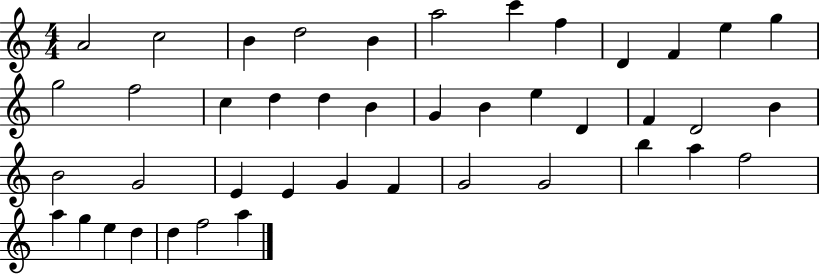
X:1
T:
M:4/4
L:1/8
K:C
A4 c4 | B2 d4 B2 | a4 c'2 f2 | D2 F2 e2 g2 |
g4 f4 | c2 d2 d2 B2 | G2 B2 e2 D2 | F2 D4 B2 |
B4 G4 | E2 E2 G2 F2 | G4 G4 | b2 a2 f4 |
a2 g2 e2 d2 | d2 f4 a2 |]